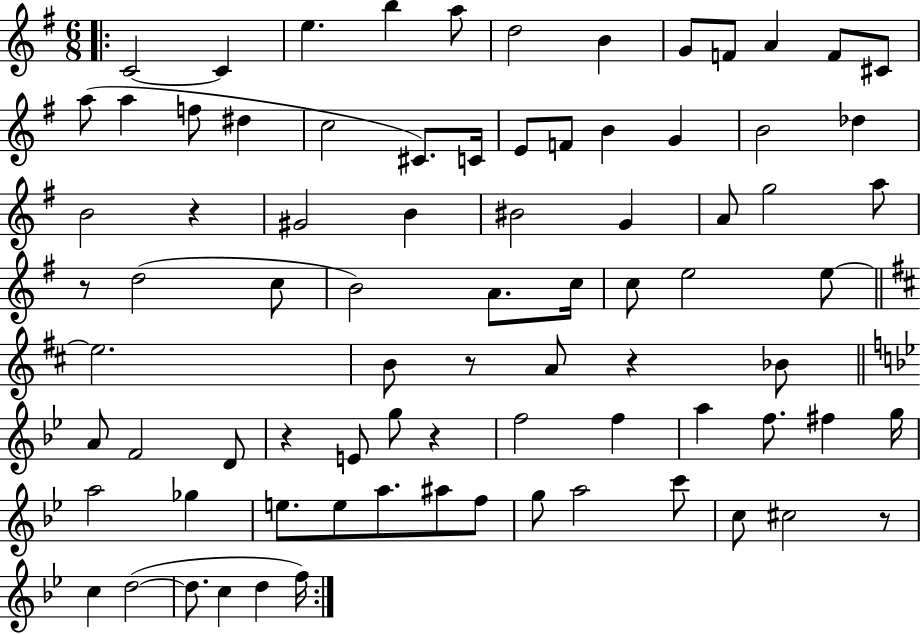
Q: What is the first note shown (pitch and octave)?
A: C4